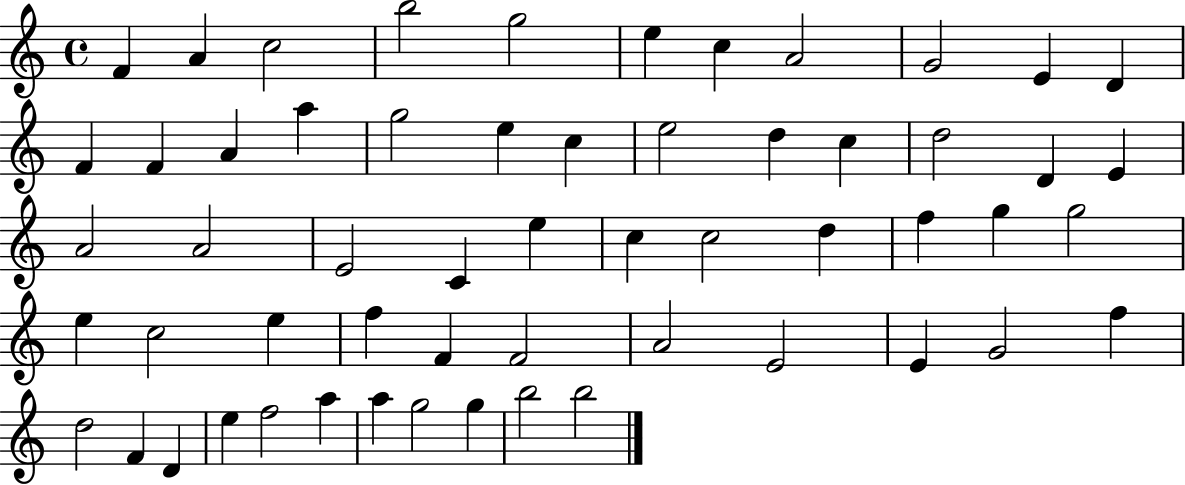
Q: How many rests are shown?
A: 0